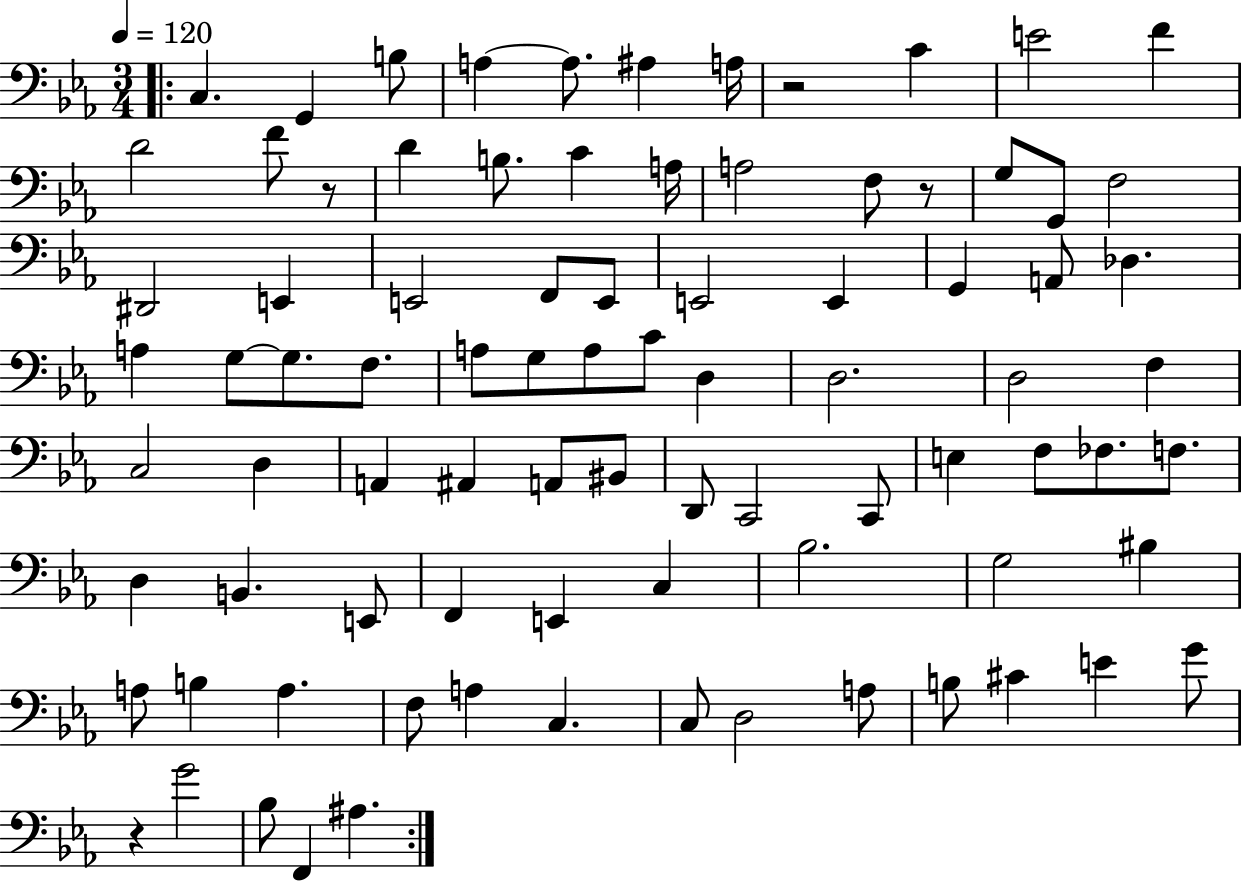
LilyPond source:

{
  \clef bass
  \numericTimeSignature
  \time 3/4
  \key ees \major
  \tempo 4 = 120
  \repeat volta 2 { \bar ".|:" c4. g,4 b8 | a4~ a8. ais4 a16 | r2 c'4 | e'2 f'4 | \break d'2 f'8 r8 | d'4 b8. c'4 a16 | a2 f8 r8 | g8 g,8 f2 | \break dis,2 e,4 | e,2 f,8 e,8 | e,2 e,4 | g,4 a,8 des4. | \break a4 g8~ g8. f8. | a8 g8 a8 c'8 d4 | d2. | d2 f4 | \break c2 d4 | a,4 ais,4 a,8 bis,8 | d,8 c,2 c,8 | e4 f8 fes8. f8. | \break d4 b,4. e,8 | f,4 e,4 c4 | bes2. | g2 bis4 | \break a8 b4 a4. | f8 a4 c4. | c8 d2 a8 | b8 cis'4 e'4 g'8 | \break r4 g'2 | bes8 f,4 ais4. | }
}